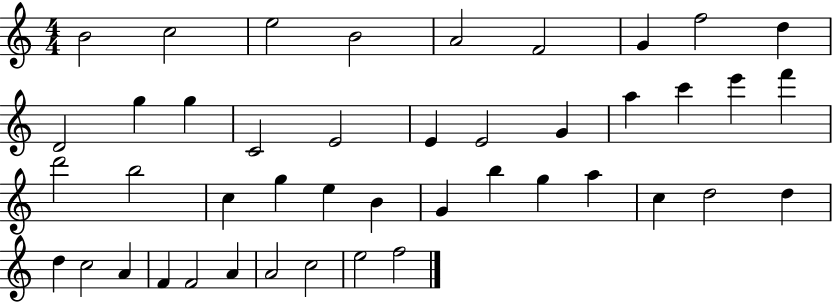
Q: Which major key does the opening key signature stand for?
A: C major